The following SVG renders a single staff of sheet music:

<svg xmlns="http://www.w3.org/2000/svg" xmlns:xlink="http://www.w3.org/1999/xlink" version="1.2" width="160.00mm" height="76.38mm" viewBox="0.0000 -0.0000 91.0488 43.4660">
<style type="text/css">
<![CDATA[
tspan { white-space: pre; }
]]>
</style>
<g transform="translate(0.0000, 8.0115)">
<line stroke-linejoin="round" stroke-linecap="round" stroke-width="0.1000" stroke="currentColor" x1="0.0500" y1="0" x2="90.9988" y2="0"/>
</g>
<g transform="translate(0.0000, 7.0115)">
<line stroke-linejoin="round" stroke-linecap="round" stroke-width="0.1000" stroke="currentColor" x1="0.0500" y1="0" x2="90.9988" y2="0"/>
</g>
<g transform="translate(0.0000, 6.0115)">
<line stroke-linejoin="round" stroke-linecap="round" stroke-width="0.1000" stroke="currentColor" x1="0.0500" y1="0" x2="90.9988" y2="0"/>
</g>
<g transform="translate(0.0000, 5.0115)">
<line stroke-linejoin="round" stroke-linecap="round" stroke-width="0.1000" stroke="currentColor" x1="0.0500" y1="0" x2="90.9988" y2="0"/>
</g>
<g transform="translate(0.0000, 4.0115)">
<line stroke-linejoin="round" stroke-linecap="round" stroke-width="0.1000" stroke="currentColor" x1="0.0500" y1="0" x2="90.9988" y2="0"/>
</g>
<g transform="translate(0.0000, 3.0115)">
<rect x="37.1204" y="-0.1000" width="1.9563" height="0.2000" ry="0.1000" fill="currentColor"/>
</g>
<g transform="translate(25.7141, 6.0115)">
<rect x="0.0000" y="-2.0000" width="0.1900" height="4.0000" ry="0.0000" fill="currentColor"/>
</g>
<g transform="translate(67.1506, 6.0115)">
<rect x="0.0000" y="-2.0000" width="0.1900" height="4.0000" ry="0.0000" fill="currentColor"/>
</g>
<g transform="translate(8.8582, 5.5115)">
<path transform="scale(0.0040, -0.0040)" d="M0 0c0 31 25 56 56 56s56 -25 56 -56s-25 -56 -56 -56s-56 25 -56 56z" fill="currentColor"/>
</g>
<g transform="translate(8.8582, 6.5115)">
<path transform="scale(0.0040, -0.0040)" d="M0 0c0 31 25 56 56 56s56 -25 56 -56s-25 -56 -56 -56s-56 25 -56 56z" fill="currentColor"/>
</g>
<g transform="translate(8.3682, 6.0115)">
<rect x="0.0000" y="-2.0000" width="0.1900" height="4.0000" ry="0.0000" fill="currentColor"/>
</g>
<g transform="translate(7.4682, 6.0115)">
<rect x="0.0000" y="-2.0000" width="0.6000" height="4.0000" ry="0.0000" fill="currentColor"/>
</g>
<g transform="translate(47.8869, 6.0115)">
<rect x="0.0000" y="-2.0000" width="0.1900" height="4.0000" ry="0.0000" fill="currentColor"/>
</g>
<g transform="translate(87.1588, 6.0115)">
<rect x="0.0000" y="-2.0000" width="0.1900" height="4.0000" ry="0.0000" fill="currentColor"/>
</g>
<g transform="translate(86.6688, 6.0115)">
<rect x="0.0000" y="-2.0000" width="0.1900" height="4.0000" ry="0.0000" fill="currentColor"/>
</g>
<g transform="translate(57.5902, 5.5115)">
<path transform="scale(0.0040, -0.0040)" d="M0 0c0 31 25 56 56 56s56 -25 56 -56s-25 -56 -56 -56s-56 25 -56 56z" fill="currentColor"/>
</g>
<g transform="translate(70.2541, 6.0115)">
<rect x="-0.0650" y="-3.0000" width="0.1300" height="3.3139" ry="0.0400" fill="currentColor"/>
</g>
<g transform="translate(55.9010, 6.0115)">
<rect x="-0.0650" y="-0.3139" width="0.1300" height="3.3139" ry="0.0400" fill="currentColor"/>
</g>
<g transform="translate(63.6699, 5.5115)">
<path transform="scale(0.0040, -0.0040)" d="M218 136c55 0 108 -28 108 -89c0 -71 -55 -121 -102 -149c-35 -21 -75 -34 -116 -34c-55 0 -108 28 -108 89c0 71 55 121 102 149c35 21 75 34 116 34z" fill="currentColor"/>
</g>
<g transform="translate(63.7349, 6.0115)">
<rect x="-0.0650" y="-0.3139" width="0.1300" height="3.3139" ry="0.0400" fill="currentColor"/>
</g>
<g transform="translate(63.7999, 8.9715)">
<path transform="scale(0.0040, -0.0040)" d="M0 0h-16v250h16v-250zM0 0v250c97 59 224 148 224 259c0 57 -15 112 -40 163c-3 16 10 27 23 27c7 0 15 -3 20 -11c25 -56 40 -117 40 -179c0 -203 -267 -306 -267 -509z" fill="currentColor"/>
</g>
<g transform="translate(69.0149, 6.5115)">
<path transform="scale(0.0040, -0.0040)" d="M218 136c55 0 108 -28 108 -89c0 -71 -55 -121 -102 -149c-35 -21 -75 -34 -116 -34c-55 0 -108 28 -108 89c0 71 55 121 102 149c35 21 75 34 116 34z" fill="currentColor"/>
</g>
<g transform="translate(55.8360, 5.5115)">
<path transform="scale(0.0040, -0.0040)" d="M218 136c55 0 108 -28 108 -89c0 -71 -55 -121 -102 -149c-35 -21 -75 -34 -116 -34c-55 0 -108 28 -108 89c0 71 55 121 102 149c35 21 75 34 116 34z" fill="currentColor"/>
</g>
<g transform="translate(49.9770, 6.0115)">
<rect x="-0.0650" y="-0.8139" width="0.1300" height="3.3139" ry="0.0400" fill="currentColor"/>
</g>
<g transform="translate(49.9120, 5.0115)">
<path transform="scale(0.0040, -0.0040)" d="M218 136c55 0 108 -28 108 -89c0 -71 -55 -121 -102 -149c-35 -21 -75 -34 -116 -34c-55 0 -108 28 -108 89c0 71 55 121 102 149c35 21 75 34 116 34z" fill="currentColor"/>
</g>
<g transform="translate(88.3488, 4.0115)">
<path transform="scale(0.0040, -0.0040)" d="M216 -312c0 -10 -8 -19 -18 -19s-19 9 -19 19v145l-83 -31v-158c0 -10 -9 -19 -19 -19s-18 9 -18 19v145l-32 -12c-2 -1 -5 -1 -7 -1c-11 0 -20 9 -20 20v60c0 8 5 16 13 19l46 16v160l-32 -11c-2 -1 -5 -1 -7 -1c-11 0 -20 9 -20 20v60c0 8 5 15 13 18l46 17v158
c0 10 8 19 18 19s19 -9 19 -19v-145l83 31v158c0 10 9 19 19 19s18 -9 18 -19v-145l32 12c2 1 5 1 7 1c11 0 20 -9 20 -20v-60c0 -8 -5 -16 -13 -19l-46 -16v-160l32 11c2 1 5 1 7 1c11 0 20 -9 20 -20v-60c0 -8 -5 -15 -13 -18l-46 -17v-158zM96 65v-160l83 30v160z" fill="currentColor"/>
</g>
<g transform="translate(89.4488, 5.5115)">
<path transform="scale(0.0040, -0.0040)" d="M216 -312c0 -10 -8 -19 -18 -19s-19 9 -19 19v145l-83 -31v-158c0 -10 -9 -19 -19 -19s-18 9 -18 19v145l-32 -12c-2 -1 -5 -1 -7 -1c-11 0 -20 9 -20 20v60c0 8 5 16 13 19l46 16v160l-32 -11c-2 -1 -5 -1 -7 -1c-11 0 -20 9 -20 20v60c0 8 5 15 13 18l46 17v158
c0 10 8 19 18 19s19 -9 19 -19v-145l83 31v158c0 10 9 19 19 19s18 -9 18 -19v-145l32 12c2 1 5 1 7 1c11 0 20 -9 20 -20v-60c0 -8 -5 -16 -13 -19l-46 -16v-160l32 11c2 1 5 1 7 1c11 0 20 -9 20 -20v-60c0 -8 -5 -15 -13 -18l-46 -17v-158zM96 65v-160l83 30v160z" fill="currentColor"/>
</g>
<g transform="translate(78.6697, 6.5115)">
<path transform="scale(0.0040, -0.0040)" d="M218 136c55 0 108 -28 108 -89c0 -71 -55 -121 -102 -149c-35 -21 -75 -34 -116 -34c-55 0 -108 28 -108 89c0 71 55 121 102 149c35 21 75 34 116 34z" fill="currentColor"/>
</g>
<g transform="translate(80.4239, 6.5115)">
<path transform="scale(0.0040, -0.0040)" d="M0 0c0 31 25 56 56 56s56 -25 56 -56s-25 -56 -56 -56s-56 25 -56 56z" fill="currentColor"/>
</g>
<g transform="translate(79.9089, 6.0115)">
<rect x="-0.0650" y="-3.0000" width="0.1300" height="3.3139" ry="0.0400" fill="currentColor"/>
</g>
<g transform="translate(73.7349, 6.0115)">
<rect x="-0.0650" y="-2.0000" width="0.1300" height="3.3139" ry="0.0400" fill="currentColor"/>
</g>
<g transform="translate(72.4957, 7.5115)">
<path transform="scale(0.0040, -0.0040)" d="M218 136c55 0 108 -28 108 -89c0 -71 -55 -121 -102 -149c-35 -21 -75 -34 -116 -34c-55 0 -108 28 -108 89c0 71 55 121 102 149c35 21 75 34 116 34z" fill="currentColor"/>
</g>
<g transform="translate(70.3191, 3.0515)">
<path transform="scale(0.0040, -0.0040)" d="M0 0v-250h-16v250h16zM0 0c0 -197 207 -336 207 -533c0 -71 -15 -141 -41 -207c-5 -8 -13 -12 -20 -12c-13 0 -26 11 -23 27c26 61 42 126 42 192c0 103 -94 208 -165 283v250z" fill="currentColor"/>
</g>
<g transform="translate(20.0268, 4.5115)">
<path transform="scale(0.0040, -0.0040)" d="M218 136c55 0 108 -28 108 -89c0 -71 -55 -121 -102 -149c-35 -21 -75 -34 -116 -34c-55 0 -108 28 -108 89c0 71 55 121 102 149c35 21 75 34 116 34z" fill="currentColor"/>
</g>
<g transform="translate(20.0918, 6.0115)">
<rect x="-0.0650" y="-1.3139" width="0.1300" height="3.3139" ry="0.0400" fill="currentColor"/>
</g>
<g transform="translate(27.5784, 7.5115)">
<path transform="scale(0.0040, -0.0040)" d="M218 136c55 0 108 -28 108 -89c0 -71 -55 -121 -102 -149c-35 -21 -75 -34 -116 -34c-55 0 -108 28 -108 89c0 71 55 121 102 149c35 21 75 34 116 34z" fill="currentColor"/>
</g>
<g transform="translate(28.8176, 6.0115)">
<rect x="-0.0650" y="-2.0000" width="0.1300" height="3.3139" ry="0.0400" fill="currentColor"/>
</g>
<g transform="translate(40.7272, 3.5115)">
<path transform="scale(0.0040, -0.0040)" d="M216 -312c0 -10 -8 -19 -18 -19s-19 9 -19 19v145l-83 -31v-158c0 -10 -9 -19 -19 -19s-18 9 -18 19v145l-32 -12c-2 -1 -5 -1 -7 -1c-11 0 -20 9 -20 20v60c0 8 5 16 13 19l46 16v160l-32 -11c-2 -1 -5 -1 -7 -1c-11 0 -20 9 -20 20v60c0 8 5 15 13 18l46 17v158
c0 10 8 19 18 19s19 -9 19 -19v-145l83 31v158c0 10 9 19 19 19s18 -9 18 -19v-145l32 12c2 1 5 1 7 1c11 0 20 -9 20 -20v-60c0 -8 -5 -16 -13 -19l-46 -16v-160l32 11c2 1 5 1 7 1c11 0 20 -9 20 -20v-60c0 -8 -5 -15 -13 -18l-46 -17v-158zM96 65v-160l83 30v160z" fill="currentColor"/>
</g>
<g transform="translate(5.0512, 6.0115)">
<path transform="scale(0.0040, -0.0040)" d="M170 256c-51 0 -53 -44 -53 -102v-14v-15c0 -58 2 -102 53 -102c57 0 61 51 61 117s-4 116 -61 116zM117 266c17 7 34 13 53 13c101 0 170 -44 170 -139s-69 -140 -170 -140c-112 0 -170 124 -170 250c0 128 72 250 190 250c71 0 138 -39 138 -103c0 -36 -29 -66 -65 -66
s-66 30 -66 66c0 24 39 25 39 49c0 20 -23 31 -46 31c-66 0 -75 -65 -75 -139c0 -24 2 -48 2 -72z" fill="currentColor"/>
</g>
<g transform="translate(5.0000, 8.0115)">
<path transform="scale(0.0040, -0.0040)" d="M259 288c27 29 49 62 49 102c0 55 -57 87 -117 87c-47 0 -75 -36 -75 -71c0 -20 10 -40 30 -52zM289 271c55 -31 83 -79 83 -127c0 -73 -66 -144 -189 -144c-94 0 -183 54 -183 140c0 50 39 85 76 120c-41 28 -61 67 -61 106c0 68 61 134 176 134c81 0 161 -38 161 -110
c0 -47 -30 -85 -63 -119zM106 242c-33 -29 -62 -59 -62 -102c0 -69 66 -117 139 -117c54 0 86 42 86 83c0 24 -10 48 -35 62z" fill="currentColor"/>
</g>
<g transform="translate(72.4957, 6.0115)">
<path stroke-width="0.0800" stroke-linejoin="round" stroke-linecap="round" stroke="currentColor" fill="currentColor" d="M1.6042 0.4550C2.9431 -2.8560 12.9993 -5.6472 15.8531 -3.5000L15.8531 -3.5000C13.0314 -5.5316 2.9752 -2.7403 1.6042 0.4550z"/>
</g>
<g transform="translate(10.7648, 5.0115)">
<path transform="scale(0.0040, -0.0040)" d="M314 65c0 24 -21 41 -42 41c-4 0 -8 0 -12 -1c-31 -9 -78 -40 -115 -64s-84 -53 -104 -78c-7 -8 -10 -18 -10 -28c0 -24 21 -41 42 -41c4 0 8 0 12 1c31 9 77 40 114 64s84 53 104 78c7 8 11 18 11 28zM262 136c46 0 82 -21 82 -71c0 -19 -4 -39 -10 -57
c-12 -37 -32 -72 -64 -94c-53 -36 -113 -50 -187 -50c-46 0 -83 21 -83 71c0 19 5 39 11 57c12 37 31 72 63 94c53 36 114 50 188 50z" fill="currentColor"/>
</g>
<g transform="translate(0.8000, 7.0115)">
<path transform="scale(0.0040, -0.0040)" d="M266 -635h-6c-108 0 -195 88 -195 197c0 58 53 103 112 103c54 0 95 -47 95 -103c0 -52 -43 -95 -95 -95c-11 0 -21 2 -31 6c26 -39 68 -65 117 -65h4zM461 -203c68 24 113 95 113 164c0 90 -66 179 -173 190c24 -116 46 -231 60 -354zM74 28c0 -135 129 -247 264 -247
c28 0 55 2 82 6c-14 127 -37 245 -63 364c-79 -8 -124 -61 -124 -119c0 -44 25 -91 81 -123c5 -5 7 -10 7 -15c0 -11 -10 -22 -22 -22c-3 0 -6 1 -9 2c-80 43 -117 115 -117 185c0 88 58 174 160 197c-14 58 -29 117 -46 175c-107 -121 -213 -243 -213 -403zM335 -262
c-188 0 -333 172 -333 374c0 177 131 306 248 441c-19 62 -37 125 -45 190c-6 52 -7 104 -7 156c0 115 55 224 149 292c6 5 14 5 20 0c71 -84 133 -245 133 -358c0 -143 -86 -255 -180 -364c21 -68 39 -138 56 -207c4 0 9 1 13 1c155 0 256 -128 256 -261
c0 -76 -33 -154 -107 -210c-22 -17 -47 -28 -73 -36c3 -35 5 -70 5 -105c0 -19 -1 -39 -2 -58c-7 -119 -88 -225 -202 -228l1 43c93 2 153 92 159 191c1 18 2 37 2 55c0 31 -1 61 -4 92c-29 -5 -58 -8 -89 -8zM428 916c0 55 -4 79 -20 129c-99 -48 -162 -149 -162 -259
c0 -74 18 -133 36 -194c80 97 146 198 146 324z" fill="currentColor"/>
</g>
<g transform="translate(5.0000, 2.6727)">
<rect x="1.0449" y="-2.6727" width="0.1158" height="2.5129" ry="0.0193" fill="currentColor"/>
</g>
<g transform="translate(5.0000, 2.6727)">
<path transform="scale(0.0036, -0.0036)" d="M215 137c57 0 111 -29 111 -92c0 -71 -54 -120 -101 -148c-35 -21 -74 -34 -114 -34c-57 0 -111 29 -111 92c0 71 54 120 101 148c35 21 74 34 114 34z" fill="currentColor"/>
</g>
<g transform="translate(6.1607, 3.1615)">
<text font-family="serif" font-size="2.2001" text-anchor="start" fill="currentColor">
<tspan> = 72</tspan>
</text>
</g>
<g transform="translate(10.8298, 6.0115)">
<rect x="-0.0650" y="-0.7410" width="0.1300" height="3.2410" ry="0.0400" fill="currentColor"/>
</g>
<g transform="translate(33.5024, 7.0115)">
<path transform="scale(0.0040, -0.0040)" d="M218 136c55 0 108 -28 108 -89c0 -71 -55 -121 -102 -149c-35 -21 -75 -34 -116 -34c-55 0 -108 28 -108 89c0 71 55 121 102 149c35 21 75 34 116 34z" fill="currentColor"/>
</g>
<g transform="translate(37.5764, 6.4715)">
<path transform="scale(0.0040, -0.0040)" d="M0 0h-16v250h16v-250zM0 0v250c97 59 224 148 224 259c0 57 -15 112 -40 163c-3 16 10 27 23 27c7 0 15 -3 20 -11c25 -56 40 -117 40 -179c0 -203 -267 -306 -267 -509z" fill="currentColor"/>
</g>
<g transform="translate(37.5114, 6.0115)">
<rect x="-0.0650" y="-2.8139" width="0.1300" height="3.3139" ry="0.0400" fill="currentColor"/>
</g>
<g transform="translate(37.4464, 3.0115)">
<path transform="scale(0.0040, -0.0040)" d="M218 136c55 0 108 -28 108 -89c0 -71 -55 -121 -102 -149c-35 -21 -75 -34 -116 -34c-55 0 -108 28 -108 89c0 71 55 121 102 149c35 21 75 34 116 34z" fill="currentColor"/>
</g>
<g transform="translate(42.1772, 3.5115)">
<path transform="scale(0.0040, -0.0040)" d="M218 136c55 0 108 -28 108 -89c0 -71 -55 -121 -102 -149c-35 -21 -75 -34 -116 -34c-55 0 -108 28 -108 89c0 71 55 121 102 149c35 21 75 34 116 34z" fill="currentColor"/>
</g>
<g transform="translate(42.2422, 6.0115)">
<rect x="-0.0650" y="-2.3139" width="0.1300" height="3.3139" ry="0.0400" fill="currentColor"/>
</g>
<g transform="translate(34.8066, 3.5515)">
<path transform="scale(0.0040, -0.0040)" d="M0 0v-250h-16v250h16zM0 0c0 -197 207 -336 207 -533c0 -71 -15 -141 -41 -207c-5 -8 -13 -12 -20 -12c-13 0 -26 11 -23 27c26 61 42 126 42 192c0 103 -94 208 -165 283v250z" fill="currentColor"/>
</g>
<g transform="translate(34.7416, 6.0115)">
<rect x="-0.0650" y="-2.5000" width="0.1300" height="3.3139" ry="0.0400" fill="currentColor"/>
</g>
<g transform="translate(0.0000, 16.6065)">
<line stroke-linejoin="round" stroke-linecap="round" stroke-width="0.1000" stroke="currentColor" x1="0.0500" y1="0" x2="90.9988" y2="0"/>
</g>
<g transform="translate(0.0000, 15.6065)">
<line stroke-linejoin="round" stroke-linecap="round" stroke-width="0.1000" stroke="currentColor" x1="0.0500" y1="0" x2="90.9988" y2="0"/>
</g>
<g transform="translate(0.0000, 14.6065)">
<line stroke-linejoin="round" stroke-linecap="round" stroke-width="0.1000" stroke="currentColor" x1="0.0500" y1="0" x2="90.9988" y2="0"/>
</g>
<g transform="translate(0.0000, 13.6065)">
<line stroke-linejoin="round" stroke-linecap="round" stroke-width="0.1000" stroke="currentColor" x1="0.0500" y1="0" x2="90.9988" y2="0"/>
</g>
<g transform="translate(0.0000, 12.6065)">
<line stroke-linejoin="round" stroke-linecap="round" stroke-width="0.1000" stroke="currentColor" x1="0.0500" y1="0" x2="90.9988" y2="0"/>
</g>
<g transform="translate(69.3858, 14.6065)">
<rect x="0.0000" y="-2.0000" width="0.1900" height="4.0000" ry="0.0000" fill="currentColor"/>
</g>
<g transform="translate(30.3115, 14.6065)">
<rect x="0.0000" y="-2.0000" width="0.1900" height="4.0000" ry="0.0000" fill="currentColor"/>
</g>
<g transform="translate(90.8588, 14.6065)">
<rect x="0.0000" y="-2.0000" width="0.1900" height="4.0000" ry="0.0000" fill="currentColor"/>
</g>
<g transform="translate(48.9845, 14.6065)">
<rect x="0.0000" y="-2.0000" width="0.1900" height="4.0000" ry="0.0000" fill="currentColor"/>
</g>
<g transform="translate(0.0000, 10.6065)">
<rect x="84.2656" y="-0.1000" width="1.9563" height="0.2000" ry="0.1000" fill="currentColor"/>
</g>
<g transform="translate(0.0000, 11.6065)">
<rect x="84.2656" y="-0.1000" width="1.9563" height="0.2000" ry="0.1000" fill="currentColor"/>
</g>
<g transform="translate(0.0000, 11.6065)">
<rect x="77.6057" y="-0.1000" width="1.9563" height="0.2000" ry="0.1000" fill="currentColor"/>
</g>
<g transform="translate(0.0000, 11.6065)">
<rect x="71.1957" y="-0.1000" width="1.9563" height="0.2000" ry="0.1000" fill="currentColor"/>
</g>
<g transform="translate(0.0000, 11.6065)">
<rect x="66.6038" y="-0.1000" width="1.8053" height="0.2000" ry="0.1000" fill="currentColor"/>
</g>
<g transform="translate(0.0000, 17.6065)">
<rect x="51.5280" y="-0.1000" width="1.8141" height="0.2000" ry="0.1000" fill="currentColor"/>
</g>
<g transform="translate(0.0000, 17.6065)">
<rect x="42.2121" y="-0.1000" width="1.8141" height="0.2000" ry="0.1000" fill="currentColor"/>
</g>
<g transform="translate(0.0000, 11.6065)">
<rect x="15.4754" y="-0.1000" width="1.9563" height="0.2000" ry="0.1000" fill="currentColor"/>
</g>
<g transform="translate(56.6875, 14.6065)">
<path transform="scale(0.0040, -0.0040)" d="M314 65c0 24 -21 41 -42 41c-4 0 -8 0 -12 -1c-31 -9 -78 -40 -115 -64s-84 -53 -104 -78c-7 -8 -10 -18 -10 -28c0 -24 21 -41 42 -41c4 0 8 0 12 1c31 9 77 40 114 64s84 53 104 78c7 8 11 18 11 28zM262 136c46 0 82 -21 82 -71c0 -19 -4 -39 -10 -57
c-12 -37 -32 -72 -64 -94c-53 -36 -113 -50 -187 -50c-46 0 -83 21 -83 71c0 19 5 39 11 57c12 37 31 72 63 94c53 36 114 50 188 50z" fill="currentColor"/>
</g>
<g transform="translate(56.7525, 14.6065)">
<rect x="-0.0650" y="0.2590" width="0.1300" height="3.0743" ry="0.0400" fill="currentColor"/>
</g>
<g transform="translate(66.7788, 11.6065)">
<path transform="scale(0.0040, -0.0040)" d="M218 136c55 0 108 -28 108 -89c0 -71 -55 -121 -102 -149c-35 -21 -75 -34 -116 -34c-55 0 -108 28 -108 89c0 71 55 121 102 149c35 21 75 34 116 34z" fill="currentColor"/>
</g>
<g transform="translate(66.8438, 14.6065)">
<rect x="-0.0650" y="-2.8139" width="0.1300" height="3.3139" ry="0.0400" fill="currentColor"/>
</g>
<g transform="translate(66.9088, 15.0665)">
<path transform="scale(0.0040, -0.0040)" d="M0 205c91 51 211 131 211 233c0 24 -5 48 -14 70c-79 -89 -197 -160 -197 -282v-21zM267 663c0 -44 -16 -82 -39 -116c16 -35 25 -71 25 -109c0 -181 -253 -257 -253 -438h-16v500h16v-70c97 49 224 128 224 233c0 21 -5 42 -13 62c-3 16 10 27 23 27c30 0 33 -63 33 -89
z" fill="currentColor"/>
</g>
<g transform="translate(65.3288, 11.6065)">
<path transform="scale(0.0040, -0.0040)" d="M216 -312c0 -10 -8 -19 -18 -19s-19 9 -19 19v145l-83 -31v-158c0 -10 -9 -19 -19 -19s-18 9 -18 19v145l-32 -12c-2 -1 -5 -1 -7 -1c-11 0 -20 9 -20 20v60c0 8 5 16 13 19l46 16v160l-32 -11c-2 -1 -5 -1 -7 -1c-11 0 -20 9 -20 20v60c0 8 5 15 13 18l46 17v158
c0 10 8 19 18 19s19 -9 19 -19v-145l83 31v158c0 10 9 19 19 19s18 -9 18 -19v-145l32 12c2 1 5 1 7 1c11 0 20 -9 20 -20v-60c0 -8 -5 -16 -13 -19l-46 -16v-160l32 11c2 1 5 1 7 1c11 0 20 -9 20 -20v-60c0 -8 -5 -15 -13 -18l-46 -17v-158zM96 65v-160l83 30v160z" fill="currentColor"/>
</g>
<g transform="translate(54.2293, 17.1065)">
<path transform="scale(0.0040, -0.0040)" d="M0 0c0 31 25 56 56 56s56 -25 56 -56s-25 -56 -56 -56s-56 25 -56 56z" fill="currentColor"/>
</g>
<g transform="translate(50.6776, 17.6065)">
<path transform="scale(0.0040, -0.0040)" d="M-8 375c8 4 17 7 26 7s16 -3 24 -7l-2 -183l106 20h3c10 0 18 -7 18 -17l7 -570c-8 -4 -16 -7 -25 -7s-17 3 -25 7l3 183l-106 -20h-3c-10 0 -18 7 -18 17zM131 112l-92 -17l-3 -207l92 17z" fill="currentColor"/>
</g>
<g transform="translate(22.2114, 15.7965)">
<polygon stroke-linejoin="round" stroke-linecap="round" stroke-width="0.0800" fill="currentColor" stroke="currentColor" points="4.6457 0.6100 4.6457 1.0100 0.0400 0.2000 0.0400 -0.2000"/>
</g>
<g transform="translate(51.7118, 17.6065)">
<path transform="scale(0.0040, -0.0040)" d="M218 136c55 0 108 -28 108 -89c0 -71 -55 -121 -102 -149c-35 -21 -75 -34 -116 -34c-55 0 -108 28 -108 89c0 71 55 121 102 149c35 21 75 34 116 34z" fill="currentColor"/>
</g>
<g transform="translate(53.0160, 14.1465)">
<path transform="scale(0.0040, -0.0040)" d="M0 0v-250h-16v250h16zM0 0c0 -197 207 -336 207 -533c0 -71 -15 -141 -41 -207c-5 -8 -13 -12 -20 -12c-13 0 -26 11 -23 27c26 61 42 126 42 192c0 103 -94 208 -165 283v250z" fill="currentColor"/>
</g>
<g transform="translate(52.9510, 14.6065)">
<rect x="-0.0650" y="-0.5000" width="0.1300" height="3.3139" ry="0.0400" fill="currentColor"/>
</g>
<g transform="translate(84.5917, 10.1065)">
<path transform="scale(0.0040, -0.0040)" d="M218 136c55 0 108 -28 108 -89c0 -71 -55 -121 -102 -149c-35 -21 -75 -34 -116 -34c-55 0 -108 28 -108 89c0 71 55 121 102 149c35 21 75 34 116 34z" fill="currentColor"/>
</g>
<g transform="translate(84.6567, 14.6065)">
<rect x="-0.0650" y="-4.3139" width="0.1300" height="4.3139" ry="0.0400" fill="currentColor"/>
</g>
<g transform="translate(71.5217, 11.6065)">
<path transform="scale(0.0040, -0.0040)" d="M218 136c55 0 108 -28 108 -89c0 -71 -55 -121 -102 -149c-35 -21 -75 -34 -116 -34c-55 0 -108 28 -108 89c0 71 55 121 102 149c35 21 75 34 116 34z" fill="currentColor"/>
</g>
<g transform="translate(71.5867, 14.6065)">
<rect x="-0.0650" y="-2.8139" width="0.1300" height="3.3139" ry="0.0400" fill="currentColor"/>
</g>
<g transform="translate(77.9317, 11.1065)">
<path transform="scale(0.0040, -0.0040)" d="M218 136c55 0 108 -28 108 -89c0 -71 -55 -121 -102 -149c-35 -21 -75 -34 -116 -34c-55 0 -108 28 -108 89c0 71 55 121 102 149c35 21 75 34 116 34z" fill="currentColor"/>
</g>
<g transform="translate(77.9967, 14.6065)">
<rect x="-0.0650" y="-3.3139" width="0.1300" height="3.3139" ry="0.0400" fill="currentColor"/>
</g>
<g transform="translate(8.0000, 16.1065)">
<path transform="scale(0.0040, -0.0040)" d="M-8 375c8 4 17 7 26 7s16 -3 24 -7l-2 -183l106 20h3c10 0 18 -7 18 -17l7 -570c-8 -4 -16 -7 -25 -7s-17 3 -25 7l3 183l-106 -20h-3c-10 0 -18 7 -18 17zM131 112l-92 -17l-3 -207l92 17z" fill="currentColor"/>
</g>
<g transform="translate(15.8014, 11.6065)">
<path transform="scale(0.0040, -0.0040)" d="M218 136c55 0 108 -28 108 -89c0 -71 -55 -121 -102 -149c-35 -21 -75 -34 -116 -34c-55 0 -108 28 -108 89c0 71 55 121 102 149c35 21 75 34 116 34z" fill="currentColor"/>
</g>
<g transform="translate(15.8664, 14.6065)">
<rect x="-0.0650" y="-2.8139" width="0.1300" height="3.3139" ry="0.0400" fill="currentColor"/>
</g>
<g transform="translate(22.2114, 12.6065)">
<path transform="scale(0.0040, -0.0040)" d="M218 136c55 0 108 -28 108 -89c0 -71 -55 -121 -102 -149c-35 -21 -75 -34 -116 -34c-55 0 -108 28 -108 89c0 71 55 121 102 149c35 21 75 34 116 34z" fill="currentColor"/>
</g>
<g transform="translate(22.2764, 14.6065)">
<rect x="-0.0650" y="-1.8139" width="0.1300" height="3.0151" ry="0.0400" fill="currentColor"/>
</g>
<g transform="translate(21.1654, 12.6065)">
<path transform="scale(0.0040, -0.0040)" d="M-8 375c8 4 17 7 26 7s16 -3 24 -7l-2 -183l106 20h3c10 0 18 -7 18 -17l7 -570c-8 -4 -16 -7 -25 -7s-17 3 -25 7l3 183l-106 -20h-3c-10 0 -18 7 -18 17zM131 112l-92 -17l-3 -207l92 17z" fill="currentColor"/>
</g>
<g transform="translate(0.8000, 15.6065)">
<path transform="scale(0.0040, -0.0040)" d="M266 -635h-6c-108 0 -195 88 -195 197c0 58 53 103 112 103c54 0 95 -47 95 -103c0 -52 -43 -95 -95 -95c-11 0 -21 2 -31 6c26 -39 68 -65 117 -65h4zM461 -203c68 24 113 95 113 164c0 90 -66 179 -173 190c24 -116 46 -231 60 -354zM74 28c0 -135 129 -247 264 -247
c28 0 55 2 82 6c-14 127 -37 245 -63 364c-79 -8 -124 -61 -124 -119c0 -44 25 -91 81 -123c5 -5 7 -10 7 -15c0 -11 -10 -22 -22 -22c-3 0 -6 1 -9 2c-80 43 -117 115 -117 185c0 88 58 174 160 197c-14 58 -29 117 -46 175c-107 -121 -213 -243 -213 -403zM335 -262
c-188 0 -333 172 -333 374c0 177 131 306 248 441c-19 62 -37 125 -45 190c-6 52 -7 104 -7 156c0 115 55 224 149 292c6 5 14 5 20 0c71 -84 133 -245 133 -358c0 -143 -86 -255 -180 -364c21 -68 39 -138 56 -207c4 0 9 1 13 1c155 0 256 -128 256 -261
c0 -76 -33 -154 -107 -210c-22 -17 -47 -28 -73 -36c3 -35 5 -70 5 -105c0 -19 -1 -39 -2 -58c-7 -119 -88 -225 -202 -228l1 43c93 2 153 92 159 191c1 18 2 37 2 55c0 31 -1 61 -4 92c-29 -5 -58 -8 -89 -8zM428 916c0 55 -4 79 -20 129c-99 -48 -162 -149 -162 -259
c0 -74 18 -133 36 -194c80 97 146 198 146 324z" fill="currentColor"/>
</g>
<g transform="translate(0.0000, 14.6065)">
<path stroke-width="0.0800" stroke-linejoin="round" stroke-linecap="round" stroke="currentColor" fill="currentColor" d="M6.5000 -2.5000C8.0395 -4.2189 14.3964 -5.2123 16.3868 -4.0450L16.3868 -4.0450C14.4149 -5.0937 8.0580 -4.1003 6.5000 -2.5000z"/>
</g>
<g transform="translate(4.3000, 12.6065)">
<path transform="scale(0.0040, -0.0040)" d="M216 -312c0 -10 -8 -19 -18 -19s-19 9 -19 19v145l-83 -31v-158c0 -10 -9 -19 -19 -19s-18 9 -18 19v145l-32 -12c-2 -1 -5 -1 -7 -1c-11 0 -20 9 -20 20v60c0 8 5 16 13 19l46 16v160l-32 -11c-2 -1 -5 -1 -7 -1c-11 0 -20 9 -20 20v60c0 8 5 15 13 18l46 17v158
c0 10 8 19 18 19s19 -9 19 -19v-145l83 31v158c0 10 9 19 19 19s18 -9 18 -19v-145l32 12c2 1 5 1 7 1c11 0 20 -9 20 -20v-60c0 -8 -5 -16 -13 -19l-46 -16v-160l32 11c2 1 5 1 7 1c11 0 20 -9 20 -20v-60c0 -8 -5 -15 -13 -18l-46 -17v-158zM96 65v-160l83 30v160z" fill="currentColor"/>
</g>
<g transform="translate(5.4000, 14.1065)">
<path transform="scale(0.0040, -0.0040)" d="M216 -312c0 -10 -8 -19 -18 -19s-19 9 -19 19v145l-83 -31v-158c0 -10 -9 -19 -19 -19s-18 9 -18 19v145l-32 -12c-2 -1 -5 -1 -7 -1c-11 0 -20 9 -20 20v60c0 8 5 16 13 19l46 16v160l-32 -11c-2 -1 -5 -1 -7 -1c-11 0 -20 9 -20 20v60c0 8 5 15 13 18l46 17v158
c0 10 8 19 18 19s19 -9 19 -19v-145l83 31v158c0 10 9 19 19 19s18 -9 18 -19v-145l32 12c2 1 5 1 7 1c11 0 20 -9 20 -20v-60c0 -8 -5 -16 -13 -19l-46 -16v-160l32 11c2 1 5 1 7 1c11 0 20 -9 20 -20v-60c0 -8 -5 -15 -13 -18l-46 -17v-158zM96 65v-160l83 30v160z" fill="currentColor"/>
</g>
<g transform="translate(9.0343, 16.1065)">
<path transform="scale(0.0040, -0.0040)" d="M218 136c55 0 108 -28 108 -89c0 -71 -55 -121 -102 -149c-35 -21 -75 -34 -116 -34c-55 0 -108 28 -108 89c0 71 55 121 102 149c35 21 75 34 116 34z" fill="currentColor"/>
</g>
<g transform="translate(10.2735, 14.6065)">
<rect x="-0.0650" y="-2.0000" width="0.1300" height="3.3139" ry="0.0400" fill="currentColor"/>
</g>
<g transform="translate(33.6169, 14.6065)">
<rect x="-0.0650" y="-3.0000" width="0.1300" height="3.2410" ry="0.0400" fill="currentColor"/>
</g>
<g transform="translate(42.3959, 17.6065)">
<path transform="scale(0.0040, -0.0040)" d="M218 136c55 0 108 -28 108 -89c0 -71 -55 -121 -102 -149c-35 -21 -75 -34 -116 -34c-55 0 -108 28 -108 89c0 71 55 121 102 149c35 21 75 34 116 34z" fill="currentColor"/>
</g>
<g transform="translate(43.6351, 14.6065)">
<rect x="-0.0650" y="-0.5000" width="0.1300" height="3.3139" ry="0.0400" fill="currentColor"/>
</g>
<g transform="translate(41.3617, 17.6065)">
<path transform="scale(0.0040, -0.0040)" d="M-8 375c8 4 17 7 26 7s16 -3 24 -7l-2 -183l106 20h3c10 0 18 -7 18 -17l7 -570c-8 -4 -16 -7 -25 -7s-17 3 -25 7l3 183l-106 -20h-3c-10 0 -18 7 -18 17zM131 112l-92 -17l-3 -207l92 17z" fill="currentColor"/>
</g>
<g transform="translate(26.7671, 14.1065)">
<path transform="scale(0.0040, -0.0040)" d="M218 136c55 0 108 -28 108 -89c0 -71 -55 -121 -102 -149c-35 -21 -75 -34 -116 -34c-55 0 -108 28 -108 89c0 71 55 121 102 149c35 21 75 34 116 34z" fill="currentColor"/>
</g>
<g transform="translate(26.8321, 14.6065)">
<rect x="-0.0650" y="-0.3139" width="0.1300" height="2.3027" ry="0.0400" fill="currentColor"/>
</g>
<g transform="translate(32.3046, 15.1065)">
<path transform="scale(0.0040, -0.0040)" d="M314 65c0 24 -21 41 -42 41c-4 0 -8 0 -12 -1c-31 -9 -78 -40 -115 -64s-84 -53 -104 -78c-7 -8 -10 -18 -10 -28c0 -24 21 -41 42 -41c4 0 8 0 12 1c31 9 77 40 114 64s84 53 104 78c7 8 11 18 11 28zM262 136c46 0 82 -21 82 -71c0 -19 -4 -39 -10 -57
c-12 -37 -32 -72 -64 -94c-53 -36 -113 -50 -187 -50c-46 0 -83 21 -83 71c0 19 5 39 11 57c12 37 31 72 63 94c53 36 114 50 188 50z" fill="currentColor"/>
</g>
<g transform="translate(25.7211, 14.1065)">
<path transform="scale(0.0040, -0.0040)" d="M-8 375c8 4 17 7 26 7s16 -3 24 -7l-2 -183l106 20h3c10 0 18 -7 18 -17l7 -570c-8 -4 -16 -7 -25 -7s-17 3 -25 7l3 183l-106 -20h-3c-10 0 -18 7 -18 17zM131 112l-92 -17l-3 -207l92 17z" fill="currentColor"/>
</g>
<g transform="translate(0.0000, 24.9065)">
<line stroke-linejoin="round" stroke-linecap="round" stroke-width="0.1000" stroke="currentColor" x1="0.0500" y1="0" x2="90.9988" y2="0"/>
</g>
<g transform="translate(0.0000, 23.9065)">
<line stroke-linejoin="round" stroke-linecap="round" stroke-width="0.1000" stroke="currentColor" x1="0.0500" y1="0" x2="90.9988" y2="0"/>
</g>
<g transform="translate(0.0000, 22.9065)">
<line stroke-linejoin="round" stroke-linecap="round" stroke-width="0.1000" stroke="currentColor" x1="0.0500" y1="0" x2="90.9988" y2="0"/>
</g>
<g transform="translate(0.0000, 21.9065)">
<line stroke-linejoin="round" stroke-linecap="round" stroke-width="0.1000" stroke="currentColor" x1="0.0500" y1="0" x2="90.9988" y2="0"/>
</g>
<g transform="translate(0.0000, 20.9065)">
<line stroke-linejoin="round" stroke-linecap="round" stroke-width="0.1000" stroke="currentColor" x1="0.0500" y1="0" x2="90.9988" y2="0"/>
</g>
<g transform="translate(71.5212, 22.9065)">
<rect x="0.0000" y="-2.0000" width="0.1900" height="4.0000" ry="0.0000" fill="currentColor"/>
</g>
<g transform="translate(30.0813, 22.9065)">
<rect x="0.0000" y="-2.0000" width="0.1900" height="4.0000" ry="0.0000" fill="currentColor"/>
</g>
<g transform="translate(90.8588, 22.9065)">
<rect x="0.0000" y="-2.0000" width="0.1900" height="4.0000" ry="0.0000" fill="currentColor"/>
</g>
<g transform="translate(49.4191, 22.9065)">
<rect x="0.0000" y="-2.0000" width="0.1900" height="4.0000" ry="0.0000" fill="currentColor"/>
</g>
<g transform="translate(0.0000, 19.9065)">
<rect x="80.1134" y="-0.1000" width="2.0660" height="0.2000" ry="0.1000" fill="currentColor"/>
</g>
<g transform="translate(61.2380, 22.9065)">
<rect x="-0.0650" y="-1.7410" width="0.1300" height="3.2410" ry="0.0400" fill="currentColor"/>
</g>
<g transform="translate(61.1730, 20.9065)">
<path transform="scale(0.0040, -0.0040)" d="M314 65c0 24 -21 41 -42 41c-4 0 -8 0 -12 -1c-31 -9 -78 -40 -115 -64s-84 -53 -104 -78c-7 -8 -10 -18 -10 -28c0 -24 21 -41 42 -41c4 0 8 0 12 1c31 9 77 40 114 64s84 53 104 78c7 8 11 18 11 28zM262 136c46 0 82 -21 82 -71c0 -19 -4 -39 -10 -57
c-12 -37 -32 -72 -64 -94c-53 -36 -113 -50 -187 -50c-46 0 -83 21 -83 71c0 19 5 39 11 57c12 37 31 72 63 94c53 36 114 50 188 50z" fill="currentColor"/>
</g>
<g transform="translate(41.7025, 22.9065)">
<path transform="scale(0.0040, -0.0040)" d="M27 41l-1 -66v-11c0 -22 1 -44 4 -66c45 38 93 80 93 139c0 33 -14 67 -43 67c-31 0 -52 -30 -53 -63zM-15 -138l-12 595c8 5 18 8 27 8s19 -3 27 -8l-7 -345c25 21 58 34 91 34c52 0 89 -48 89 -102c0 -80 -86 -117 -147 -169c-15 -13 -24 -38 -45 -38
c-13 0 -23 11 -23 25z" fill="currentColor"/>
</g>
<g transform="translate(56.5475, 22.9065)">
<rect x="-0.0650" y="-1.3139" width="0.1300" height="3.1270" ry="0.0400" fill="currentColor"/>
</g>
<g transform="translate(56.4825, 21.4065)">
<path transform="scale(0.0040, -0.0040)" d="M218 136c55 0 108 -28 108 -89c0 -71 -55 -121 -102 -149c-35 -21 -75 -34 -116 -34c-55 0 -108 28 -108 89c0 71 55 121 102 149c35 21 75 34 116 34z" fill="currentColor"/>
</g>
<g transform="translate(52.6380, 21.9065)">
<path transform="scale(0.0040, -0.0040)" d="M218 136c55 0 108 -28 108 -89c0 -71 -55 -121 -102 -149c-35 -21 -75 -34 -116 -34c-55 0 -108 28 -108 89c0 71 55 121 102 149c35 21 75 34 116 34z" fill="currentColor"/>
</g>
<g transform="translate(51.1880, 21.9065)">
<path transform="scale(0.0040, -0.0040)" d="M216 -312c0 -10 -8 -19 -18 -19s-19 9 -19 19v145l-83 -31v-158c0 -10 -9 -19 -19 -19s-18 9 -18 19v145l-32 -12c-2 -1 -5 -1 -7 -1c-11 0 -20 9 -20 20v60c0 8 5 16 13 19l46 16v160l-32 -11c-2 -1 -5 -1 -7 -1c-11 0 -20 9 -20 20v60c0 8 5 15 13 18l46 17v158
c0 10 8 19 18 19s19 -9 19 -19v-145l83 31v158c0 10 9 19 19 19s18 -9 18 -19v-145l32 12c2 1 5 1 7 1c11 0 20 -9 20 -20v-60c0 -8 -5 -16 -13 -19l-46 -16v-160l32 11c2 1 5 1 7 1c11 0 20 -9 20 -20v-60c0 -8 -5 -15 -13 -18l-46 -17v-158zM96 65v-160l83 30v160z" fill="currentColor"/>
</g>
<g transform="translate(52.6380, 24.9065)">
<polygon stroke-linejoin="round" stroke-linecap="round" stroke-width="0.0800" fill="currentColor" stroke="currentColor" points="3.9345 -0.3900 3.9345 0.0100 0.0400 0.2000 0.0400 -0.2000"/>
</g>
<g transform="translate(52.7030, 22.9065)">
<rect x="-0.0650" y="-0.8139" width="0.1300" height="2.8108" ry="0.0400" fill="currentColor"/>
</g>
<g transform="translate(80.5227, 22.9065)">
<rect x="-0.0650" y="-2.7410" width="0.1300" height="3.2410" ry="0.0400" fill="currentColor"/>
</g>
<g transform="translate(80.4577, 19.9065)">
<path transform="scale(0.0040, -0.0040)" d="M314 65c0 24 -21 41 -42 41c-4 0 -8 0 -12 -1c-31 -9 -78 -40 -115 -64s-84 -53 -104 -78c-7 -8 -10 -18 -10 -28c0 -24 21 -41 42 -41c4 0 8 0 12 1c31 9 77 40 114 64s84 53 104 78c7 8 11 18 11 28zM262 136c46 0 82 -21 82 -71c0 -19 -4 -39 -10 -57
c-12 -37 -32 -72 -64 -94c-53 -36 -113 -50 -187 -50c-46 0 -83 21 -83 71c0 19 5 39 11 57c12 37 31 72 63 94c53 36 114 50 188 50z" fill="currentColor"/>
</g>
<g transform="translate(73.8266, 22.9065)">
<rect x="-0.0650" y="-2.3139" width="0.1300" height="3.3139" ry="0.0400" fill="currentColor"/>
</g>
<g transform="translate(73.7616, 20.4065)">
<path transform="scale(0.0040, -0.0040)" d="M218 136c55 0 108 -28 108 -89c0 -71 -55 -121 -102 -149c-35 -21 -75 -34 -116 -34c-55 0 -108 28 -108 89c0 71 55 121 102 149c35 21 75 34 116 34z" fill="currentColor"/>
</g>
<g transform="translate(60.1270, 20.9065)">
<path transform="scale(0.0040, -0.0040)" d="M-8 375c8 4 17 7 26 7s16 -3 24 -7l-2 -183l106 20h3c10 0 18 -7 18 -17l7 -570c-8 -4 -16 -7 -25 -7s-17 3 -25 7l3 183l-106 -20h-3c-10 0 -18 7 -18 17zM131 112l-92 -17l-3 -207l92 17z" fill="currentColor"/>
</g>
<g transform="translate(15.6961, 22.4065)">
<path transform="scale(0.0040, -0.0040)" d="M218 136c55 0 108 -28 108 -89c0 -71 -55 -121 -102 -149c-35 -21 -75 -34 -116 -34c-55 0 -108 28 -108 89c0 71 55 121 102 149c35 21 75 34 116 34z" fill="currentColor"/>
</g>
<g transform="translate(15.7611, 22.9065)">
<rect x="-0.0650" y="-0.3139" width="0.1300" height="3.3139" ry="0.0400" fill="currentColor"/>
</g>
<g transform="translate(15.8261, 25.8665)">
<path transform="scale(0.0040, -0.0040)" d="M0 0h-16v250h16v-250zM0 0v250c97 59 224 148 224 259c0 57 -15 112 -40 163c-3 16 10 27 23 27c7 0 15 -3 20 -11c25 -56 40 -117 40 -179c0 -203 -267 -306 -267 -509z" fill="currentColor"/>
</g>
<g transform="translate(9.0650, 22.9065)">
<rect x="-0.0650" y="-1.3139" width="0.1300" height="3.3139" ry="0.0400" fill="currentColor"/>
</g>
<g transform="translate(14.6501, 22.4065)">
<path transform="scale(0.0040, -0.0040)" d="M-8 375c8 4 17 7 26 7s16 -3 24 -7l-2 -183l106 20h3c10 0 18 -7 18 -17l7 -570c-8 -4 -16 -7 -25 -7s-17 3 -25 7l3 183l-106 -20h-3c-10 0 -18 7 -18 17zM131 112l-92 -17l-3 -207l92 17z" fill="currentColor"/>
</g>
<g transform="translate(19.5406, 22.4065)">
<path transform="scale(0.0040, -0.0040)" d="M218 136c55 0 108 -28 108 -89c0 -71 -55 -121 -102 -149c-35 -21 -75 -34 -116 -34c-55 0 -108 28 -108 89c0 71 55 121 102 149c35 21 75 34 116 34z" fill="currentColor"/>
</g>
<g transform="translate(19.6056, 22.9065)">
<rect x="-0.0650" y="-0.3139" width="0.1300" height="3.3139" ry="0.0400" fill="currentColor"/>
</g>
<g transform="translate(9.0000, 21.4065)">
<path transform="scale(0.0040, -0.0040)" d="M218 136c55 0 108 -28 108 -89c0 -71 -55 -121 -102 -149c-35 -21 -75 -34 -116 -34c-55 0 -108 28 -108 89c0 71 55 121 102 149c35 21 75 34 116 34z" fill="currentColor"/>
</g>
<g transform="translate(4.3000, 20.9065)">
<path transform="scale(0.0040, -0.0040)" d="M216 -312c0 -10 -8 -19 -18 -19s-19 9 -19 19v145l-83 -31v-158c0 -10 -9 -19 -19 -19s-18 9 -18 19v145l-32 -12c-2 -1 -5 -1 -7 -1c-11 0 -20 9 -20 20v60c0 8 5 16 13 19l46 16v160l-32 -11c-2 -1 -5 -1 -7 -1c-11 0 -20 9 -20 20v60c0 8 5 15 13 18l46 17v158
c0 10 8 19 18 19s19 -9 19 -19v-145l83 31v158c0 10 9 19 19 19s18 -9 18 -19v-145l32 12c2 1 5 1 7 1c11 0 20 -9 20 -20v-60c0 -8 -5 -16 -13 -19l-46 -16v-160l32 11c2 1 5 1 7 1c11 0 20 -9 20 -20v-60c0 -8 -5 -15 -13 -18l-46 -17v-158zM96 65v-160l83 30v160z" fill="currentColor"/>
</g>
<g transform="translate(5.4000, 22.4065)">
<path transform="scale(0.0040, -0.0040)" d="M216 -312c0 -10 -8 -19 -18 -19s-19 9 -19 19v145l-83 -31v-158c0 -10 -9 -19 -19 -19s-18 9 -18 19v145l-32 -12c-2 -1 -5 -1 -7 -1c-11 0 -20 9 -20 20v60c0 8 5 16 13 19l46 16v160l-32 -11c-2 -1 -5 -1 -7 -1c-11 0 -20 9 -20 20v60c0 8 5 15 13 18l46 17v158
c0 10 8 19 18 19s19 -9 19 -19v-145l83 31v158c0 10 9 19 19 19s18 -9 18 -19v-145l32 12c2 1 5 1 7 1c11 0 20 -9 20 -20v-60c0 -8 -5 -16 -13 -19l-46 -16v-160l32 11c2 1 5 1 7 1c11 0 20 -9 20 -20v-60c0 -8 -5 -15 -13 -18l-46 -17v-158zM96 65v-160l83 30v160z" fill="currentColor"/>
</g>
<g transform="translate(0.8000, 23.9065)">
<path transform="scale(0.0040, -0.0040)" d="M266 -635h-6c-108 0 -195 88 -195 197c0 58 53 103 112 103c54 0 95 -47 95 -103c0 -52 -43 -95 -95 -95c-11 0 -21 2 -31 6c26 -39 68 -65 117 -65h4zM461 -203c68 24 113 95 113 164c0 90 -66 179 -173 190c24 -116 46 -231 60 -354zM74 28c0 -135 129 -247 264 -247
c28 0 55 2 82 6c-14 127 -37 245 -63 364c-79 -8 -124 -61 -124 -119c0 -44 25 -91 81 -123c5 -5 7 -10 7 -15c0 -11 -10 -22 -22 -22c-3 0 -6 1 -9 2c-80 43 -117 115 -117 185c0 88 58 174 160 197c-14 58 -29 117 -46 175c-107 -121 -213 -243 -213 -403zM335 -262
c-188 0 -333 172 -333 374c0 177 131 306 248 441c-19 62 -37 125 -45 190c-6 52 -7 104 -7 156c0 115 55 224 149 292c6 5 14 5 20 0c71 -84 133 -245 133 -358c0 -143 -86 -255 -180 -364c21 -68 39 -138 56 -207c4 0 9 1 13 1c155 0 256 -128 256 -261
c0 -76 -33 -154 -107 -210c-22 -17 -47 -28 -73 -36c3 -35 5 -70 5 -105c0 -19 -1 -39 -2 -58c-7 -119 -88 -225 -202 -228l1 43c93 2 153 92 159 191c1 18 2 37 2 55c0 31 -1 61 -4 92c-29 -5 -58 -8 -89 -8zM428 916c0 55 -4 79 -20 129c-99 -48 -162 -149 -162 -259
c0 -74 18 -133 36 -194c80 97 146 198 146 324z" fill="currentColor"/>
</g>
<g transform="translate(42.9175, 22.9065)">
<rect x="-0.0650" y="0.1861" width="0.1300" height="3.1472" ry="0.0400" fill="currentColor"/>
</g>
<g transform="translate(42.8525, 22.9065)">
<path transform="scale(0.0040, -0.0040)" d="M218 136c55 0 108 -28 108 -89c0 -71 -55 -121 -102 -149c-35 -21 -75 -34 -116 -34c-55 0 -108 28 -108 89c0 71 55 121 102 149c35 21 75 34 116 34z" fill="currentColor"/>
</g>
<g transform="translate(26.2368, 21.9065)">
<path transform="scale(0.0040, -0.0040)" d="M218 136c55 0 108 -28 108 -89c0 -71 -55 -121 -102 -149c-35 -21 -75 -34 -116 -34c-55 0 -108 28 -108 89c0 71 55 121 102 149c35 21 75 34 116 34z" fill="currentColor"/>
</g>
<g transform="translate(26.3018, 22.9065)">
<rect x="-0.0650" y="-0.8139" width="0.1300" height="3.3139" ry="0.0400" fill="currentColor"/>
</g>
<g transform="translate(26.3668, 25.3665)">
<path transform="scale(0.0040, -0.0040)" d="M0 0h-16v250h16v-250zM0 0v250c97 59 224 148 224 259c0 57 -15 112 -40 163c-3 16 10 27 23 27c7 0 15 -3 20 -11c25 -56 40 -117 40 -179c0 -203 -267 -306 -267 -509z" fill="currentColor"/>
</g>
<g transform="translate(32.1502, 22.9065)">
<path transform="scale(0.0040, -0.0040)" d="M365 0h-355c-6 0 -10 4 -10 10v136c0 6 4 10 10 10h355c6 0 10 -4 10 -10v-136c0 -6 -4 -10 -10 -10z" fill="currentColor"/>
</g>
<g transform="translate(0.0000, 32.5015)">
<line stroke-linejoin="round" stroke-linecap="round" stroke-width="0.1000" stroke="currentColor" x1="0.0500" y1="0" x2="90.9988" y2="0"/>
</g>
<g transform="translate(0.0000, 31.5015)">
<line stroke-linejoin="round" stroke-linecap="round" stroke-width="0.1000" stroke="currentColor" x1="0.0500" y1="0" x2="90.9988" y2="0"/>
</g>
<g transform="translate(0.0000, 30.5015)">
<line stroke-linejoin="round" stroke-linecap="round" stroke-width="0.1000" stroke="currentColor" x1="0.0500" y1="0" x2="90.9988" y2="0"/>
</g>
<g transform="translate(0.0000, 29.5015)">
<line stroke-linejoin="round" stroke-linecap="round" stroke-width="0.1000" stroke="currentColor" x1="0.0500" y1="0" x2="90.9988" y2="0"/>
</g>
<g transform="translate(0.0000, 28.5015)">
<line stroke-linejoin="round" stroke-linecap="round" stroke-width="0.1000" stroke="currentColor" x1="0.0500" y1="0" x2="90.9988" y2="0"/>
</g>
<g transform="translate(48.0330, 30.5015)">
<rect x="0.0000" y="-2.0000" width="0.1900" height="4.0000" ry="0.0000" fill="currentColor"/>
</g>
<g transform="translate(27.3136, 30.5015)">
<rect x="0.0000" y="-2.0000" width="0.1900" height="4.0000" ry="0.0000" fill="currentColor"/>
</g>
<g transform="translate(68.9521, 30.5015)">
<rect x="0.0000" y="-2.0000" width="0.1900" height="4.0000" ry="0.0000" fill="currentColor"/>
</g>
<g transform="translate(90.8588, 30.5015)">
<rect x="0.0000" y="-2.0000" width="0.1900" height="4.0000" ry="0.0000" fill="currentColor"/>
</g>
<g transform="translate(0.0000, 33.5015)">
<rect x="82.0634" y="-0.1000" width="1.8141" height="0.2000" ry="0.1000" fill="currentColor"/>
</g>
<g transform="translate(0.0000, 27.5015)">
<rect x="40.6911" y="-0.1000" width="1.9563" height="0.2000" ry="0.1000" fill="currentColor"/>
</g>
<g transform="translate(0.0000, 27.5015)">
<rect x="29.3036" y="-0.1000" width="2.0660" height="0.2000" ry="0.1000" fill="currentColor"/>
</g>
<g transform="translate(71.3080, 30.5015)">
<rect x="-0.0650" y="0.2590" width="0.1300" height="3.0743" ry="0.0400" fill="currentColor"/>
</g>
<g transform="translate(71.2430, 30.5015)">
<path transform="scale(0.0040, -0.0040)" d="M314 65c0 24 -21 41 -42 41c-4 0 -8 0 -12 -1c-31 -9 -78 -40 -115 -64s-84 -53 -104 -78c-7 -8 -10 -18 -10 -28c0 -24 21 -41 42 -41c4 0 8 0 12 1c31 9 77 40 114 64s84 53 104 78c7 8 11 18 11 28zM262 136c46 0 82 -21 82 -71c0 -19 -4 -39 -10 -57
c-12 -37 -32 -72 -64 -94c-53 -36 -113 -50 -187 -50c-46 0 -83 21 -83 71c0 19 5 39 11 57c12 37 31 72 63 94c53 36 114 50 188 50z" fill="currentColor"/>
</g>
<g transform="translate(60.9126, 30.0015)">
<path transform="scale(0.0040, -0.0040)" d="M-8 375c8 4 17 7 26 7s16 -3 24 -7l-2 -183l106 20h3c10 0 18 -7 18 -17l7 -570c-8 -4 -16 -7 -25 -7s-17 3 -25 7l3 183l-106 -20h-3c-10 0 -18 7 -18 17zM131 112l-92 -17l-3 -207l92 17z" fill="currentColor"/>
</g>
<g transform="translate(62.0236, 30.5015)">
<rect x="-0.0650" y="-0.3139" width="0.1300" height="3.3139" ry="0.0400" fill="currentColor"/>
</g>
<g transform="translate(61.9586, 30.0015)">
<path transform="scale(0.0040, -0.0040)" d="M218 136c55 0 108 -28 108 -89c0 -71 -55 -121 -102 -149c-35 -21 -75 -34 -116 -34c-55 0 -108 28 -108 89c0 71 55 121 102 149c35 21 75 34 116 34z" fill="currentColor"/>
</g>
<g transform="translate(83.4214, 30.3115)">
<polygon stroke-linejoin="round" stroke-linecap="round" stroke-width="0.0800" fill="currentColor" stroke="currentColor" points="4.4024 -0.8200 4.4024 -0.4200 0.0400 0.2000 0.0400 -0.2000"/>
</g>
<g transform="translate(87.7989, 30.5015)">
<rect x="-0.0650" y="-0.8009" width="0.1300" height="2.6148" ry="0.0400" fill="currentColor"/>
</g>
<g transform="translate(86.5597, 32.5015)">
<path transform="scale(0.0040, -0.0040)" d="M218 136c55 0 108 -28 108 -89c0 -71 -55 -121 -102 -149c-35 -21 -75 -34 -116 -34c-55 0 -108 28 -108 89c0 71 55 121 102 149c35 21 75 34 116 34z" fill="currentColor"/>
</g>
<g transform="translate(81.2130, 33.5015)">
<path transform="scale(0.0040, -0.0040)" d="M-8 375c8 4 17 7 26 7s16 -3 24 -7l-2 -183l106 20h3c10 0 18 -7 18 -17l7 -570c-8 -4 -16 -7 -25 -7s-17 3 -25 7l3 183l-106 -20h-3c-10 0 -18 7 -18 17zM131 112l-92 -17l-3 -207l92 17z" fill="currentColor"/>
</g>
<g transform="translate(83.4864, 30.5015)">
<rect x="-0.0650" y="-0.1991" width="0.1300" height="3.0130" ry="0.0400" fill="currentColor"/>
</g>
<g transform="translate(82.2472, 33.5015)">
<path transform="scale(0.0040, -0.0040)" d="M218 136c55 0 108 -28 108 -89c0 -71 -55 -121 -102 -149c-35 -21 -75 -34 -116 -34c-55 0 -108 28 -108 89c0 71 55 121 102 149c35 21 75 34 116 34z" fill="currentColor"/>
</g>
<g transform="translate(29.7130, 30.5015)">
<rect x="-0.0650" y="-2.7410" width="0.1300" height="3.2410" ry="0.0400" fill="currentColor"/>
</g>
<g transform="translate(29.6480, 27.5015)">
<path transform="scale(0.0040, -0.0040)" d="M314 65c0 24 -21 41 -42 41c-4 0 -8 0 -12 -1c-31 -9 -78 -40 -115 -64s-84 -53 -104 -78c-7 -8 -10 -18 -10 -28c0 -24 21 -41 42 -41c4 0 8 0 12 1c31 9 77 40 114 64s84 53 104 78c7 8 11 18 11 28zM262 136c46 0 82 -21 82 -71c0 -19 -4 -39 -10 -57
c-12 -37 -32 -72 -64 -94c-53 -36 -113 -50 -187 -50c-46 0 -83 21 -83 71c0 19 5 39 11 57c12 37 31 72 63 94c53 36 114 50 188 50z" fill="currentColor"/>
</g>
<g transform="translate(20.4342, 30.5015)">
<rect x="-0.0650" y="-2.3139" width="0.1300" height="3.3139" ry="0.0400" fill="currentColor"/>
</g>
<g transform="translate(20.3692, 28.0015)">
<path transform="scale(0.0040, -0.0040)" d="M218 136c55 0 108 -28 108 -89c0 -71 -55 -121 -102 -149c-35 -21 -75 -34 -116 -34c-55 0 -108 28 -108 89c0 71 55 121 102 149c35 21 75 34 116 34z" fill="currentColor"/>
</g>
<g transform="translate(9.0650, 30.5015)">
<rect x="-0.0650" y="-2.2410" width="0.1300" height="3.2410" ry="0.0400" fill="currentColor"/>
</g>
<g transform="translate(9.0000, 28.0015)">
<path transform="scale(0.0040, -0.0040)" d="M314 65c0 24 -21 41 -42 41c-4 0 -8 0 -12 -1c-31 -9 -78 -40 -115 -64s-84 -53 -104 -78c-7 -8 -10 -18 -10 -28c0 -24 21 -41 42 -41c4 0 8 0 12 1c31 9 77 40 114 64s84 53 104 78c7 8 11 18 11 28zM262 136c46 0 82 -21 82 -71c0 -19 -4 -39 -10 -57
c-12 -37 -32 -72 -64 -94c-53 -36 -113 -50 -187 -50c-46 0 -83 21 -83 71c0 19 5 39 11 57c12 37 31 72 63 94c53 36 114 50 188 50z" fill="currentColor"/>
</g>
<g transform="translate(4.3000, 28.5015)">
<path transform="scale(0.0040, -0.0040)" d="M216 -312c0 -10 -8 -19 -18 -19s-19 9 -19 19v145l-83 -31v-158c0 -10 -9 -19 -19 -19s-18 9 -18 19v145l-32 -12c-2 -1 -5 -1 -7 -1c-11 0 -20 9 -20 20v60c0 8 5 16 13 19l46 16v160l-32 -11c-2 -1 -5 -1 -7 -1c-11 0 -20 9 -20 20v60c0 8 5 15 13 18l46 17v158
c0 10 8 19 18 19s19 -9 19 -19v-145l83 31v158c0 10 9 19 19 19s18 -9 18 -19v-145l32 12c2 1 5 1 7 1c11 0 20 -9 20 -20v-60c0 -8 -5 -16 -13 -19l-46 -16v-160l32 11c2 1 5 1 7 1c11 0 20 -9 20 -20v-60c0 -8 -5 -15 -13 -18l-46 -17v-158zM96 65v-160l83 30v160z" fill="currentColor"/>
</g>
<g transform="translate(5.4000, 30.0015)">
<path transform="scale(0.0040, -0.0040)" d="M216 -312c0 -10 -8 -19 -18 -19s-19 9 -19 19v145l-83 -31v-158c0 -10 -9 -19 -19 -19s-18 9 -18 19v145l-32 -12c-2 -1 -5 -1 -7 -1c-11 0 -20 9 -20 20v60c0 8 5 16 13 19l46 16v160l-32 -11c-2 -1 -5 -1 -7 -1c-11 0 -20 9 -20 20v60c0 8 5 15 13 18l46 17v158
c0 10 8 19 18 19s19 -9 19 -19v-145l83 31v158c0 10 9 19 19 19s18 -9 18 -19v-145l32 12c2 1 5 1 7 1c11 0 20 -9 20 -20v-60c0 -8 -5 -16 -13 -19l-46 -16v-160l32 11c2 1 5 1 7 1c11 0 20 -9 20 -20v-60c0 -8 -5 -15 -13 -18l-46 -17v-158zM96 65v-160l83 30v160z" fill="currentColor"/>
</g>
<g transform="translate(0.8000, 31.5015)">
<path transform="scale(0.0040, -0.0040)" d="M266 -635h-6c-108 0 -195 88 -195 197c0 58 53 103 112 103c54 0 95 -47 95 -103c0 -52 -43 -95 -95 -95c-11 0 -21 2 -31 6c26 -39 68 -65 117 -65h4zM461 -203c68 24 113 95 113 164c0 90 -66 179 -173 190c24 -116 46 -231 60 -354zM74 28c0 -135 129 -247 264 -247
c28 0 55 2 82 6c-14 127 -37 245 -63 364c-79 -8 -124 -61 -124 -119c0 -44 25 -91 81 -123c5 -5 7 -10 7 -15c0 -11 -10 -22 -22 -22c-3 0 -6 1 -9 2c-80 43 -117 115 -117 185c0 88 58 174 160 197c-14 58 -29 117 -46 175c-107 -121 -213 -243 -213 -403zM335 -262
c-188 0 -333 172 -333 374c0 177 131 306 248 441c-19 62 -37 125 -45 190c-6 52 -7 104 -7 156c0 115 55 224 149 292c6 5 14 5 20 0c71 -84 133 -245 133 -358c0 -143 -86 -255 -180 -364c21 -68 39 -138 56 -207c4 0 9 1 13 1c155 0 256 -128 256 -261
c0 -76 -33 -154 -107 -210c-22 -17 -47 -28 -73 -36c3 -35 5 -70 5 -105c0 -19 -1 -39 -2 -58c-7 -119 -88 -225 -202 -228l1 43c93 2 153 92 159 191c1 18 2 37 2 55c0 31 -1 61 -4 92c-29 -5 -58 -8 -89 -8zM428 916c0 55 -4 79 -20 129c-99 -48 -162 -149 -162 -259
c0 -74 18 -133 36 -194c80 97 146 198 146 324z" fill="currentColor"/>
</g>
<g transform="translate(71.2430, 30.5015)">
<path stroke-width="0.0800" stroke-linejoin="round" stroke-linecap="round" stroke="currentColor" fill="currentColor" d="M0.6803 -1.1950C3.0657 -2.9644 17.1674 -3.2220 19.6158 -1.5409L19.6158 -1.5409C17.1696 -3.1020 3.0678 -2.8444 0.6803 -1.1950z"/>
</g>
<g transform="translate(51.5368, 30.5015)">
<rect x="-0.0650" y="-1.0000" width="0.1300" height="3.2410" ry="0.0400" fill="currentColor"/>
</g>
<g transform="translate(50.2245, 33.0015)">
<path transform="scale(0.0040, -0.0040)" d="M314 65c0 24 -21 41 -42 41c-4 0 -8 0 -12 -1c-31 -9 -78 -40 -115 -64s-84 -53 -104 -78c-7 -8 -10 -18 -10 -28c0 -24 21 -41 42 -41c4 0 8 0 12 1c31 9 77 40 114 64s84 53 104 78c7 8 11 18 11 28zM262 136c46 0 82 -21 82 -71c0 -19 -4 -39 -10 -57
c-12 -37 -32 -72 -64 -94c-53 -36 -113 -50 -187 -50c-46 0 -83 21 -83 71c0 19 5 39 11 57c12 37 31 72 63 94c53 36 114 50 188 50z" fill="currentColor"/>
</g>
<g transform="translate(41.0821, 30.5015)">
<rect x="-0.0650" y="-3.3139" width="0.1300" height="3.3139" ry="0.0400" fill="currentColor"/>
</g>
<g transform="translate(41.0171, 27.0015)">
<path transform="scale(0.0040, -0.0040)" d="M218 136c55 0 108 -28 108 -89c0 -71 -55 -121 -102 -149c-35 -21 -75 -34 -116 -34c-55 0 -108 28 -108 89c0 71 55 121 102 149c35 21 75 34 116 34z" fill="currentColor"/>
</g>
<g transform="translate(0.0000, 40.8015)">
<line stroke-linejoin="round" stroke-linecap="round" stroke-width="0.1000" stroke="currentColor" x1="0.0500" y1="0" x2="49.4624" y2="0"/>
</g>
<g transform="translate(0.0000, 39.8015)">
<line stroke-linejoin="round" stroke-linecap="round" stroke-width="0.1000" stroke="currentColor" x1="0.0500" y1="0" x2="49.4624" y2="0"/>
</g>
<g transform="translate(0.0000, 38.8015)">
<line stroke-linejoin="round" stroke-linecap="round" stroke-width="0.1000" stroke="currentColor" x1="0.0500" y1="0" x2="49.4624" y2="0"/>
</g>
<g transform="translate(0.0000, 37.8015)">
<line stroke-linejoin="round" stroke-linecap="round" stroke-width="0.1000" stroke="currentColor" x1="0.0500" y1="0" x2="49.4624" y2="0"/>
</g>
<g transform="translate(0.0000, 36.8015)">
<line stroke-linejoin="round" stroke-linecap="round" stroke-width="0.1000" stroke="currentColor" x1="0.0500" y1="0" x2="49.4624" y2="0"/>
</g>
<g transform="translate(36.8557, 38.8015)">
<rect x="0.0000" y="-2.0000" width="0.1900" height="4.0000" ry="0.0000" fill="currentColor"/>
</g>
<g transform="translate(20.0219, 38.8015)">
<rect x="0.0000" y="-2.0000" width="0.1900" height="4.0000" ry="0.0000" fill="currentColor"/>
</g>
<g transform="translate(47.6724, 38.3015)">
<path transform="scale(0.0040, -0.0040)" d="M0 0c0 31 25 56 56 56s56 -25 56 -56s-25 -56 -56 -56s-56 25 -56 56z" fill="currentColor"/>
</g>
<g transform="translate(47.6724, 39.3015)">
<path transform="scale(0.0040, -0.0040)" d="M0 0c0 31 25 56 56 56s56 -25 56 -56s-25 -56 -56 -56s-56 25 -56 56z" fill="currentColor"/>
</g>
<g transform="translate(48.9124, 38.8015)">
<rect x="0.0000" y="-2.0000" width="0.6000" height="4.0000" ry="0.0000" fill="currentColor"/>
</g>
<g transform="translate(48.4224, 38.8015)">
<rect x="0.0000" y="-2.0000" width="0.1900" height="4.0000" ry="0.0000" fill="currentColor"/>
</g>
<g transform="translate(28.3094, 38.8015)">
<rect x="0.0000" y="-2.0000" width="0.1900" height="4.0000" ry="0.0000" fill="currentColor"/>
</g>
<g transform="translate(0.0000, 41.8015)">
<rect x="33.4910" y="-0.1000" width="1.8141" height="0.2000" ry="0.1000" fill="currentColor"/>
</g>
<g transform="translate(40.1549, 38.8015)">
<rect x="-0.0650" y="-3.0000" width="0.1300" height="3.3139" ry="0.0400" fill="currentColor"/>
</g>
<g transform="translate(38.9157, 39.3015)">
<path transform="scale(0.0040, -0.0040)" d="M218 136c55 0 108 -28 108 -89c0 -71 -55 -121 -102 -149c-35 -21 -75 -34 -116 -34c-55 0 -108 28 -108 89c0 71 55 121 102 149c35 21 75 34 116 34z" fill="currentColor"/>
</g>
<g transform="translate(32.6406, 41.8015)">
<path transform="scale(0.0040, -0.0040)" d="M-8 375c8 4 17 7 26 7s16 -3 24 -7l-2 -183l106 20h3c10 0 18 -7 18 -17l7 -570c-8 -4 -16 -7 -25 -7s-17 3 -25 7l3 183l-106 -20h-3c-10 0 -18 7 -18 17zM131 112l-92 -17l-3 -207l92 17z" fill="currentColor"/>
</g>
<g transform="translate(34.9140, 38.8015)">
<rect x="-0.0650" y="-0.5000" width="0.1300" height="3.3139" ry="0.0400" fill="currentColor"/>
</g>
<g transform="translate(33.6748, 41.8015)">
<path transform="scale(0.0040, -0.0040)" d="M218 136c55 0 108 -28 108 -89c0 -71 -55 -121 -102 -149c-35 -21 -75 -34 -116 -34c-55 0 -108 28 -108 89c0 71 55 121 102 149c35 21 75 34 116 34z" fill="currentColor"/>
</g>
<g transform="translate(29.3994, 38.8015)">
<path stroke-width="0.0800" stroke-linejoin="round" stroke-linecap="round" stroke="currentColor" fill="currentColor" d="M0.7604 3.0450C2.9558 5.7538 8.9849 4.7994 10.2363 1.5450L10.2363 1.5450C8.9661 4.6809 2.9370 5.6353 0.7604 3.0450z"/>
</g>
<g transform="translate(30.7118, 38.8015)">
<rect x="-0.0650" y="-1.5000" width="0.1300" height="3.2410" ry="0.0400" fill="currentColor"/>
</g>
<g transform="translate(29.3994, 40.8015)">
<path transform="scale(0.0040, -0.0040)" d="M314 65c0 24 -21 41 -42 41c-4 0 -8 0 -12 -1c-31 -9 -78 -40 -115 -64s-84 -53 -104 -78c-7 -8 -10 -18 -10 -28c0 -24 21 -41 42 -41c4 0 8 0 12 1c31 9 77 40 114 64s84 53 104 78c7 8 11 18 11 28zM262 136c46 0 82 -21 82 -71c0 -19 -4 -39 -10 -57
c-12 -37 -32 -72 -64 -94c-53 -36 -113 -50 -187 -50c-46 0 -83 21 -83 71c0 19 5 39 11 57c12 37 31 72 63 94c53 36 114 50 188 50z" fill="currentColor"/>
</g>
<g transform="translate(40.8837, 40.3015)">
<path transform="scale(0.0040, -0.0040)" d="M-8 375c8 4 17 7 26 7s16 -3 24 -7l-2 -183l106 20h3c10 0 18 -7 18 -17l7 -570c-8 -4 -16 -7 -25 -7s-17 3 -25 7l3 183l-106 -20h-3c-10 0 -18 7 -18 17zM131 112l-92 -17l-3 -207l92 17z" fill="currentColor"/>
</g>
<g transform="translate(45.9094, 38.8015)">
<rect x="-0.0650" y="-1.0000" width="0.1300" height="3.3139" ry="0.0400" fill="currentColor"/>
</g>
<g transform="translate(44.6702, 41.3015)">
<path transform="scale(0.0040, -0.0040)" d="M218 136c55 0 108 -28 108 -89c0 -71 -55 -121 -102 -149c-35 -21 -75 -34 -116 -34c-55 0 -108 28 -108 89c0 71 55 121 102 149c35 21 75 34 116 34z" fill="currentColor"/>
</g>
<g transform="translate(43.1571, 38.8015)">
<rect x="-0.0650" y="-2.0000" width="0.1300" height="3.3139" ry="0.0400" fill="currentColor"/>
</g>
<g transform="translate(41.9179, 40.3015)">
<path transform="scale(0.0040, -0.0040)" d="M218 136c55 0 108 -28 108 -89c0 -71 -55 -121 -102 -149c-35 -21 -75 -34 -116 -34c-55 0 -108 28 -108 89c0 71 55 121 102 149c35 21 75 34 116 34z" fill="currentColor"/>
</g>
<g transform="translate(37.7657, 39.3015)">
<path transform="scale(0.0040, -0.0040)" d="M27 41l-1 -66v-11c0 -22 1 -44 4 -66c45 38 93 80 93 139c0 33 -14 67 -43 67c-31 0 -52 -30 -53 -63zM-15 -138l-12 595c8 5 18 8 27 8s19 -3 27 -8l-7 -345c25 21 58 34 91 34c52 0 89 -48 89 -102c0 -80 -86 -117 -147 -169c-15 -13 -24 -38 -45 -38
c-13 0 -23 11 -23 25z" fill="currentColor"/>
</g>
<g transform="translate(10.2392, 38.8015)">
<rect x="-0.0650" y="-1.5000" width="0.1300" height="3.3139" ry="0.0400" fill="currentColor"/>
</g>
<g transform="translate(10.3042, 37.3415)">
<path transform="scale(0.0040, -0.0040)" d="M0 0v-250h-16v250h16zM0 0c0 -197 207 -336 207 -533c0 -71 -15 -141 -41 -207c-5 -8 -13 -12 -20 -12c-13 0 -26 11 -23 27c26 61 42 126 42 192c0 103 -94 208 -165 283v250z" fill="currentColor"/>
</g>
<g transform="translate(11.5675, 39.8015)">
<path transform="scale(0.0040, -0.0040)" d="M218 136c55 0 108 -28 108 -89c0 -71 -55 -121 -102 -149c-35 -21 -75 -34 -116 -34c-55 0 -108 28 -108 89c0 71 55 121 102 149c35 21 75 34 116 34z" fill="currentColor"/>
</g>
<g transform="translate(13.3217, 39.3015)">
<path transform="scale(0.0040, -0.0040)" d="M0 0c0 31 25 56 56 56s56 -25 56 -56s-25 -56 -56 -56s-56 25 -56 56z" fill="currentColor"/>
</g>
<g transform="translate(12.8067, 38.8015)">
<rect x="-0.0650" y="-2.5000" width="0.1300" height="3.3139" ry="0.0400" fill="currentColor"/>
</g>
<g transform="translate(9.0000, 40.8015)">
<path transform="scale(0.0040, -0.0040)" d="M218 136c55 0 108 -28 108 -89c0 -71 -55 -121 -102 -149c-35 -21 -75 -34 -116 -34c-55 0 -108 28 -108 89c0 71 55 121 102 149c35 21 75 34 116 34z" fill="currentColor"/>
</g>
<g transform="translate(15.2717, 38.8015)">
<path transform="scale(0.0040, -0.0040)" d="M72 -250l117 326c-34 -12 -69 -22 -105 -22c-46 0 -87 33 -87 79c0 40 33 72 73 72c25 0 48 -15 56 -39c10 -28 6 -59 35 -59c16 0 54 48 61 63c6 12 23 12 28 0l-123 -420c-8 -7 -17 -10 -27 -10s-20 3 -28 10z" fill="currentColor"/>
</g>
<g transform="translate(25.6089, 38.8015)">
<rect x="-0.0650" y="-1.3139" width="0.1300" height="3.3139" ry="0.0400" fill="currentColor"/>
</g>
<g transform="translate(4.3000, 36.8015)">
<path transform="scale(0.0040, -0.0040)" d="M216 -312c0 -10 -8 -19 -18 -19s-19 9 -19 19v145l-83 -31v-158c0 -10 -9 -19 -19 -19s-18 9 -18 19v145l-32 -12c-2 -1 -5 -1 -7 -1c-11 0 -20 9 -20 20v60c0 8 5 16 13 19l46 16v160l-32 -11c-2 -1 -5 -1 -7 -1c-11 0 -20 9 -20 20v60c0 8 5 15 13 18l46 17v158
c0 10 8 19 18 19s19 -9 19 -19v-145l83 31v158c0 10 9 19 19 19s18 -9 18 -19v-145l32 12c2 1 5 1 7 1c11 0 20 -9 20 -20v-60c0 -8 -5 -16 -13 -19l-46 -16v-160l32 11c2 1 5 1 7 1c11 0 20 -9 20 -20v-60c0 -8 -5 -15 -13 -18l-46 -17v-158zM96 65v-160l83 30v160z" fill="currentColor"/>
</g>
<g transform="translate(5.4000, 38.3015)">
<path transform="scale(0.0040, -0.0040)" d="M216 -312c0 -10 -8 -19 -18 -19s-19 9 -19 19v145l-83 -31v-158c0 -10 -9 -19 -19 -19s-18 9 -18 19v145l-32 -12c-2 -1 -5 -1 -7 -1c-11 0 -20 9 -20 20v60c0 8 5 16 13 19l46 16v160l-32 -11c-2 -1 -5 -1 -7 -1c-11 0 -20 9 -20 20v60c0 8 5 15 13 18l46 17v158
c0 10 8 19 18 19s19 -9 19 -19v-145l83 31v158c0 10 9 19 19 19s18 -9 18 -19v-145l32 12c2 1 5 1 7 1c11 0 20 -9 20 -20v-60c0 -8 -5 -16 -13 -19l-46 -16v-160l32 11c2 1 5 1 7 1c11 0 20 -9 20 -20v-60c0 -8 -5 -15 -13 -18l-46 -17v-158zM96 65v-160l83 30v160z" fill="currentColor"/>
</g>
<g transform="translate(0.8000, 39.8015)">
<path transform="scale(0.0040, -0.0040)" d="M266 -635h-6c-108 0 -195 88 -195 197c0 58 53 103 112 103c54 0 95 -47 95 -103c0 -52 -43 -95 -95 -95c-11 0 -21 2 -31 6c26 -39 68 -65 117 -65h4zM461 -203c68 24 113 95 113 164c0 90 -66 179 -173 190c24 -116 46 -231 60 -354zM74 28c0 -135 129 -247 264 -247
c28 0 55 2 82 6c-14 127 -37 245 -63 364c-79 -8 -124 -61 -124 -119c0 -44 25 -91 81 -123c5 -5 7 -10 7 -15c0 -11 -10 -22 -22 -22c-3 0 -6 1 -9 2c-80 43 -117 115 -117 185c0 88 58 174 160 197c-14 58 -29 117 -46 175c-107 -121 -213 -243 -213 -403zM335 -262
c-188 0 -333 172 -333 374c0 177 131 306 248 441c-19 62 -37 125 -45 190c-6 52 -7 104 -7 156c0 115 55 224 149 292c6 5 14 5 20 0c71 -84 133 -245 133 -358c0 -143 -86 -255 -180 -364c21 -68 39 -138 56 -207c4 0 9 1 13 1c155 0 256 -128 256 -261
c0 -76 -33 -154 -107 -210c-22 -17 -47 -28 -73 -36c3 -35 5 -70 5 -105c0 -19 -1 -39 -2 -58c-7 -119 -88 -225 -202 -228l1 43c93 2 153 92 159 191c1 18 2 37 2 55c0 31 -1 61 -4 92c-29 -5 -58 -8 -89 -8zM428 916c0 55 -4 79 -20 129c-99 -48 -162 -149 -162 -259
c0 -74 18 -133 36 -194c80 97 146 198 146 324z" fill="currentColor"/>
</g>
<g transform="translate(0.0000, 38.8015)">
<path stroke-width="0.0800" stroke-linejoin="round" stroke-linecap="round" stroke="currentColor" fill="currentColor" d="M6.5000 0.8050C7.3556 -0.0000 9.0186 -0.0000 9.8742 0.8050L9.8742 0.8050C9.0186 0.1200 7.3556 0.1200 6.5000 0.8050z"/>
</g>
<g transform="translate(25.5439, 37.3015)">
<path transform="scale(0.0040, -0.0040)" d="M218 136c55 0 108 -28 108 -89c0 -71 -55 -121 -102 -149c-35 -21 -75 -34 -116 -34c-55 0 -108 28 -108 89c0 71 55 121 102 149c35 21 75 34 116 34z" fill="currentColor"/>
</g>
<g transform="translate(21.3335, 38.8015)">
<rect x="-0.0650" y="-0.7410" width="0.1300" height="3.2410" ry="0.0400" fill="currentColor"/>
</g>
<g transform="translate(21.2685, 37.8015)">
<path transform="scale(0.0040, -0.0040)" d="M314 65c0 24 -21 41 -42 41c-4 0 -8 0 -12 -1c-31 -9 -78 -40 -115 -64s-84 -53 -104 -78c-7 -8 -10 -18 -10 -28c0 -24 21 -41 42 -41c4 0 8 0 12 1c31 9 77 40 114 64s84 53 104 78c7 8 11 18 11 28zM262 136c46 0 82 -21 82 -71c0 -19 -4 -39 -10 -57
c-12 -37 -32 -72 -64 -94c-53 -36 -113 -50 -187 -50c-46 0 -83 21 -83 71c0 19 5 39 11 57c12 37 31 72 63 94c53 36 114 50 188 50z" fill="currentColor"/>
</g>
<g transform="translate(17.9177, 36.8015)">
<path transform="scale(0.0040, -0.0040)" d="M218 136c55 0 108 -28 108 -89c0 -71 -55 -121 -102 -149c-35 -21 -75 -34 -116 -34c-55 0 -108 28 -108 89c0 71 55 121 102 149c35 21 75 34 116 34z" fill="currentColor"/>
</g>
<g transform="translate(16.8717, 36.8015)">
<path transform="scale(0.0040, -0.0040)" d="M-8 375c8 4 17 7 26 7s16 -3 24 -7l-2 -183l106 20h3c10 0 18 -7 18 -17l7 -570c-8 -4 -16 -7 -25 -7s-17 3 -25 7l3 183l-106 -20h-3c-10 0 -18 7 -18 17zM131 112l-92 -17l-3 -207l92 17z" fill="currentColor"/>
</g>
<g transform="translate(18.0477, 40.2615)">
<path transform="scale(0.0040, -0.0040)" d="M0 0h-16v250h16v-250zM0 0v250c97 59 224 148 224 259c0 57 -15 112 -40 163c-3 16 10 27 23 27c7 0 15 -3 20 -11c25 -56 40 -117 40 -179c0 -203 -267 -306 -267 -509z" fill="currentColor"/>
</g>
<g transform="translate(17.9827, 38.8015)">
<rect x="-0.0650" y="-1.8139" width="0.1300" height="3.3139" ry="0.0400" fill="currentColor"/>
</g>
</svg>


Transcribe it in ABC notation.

X:1
T:
M:6/8
L:1/8
Q:1/4=72
K:C
|: d4 e2 | F2 G a ^g2 | d2 c3 c | A (F2 A3 ||
K:D
=F2 a2) =f =c | A4 =C2 | =C3/2 B4 ^a/2 | a2 b2 d'2 |
e2 =c =c2 d | z4 _B2 | ^d e =f4 | g2 a4 |
g4 g2 | a4 b2 | D4 =c2 | (B4 =C E |
E) G3 z =f | d4 e2 | (E4 =C2 | _A2) =F2 D2 :|